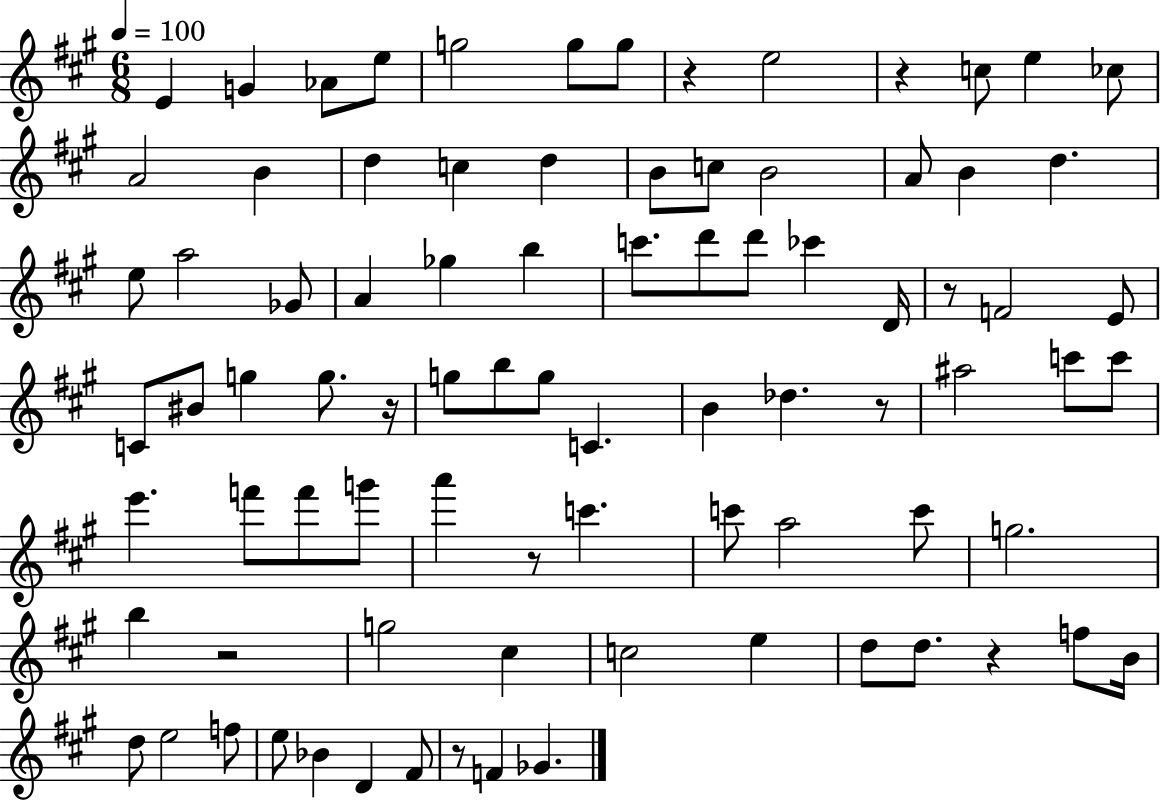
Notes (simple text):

E4/q G4/q Ab4/e E5/e G5/h G5/e G5/e R/q E5/h R/q C5/e E5/q Cb5/e A4/h B4/q D5/q C5/q D5/q B4/e C5/e B4/h A4/e B4/q D5/q. E5/e A5/h Gb4/e A4/q Gb5/q B5/q C6/e. D6/e D6/e Cb6/q D4/s R/e F4/h E4/e C4/e B#4/e G5/q G5/e. R/s G5/e B5/e G5/e C4/q. B4/q Db5/q. R/e A#5/h C6/e C6/e E6/q. F6/e F6/e G6/e A6/q R/e C6/q. C6/e A5/h C6/e G5/h. B5/q R/h G5/h C#5/q C5/h E5/q D5/e D5/e. R/q F5/e B4/s D5/e E5/h F5/e E5/e Bb4/q D4/q F#4/e R/e F4/q Gb4/q.